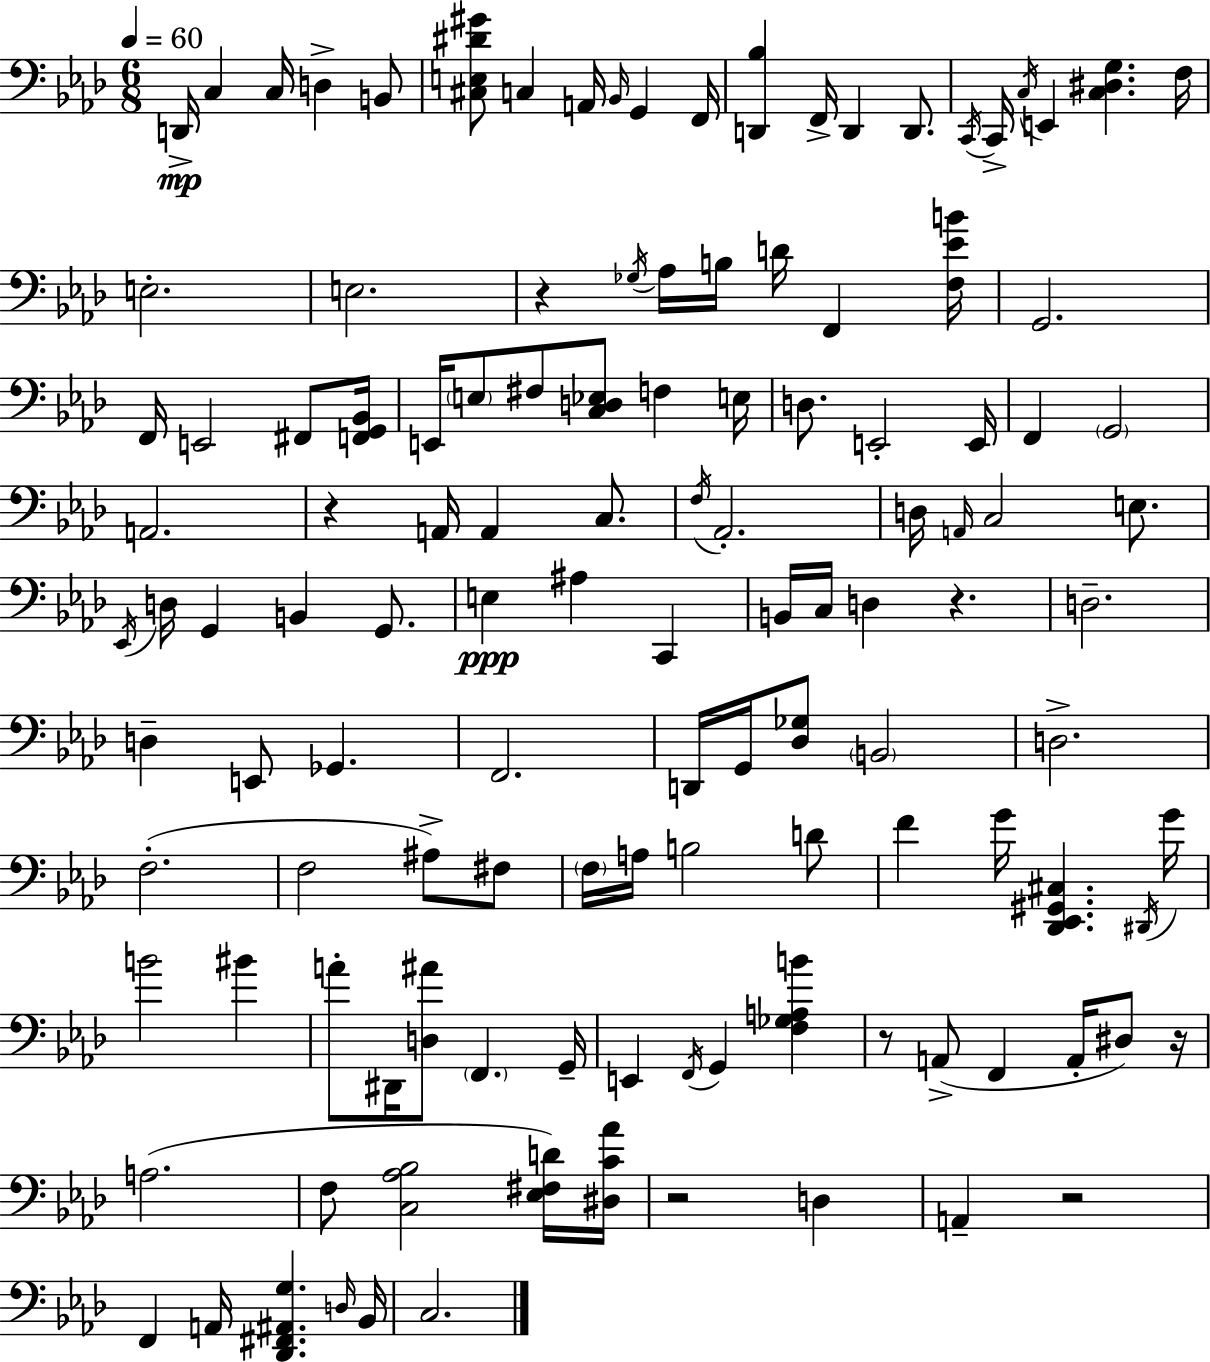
D2/s C3/q C3/s D3/q B2/e [C#3,E3,D#4,G#4]/e C3/q A2/s {Bb2/s} G2/q F2/s [D2,Bb3]/q F2/s D2/q D2/e. {C2/s} C2/s {C3/s} E2/q [C3,D#3,G3]/q. F3/s E3/h. E3/h. R/q {Gb3/s} Ab3/s B3/s D4/s F2/q [F3,Eb4,B4]/s G2/h. F2/s E2/h F#2/e [F2,G2,Bb2]/s E2/s E3/e F#3/e [C3,D3,Eb3]/e F3/q E3/s D3/e. E2/h E2/s F2/q G2/h A2/h. R/q A2/s A2/q C3/e. {F3/s} Ab2/h. D3/s {A2/s} C3/h E3/e. {Eb2/s} D3/s G2/q B2/q G2/e. E3/q A#3/q C2/q B2/s C3/s D3/q R/q. D3/h. D3/q E2/e Gb2/q. F2/h. D2/s G2/s [Db3,Gb3]/e B2/h D3/h. F3/h. F3/h A#3/e F#3/e F3/s A3/s B3/h D4/e F4/q G4/s [Db2,Eb2,G#2,C#3]/q. {D#2/s} G4/s B4/h B#4/q A4/e D#2/s [D3,A#4]/e F2/q. G2/s E2/q {F2/s} G2/q [F3,Gb3,A3,B4]/q R/e A2/e F2/q A2/s D#3/e R/s A3/h. F3/e [C3,Ab3,Bb3]/h [Eb3,F#3,D4]/s [D#3,C4,Ab4]/s R/h D3/q A2/q R/h F2/q A2/s [Db2,F#2,A#2,G3]/q. {D3/s} Bb2/s C3/h.